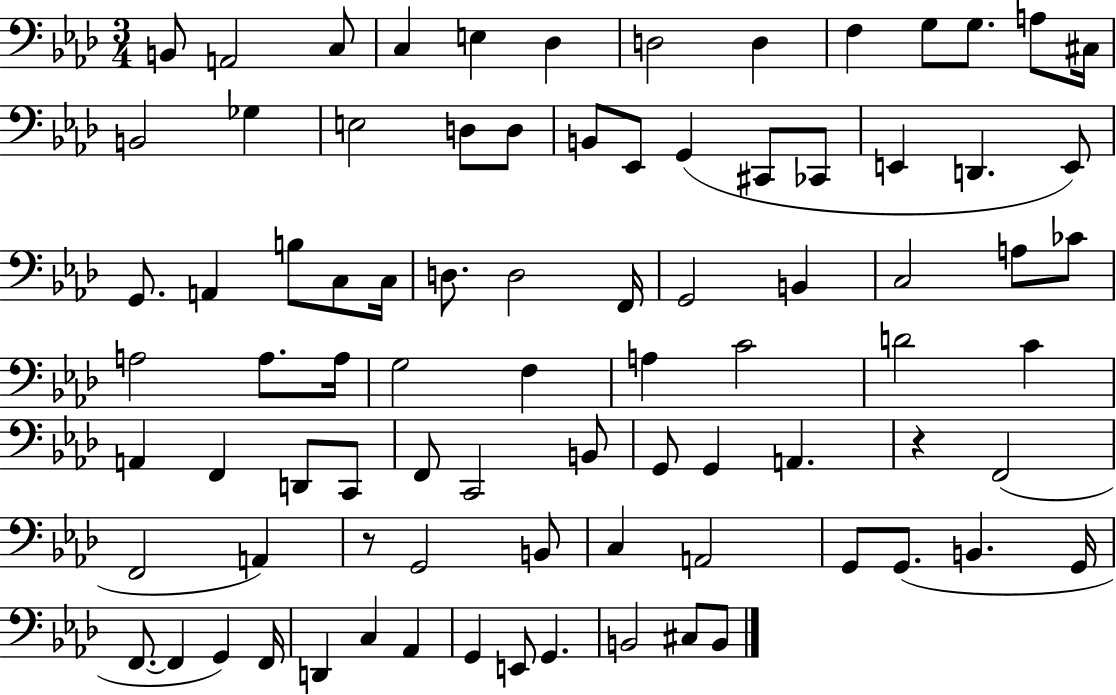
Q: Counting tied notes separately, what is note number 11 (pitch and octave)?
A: G3